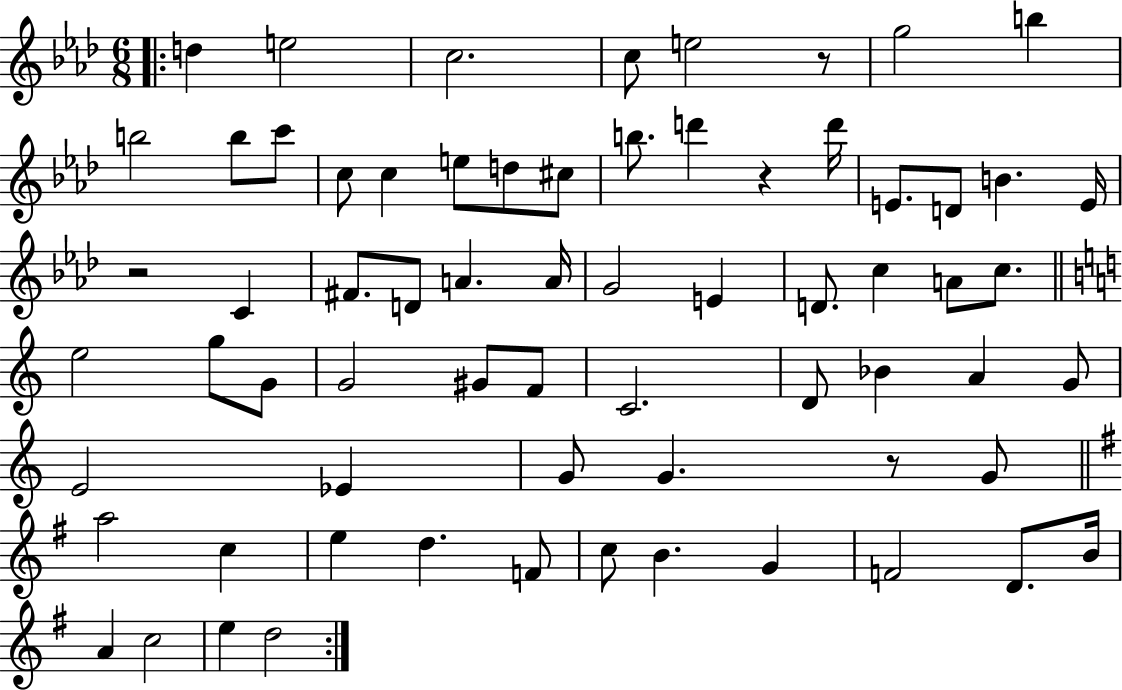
X:1
T:
M:6/8
L:1/8
K:Ab
|: =d2 =e4 | c6 | c =e4 z | g4 =b2 |
=b4 =b c' | c c2 =e =d ^c | =b3/2 =d'2 z2 =d'/2 | =E3/2 =D =B3 =E/2 |
z4 C2 | ^F3/2 =D =A3 =A/2 | G4 =E2 | =D3/2 c2 =A c3/2 ||
K:Am
e4 g G | G4 ^G F | C6 | D _B2 A2 G |
E4 _E2 | G G3 z G ||
K:G
a4 c2 | e2 d3 =F | c B3 G2 | =F4 D3/2 B/2 |
A2 c4 | e2 d4 :|